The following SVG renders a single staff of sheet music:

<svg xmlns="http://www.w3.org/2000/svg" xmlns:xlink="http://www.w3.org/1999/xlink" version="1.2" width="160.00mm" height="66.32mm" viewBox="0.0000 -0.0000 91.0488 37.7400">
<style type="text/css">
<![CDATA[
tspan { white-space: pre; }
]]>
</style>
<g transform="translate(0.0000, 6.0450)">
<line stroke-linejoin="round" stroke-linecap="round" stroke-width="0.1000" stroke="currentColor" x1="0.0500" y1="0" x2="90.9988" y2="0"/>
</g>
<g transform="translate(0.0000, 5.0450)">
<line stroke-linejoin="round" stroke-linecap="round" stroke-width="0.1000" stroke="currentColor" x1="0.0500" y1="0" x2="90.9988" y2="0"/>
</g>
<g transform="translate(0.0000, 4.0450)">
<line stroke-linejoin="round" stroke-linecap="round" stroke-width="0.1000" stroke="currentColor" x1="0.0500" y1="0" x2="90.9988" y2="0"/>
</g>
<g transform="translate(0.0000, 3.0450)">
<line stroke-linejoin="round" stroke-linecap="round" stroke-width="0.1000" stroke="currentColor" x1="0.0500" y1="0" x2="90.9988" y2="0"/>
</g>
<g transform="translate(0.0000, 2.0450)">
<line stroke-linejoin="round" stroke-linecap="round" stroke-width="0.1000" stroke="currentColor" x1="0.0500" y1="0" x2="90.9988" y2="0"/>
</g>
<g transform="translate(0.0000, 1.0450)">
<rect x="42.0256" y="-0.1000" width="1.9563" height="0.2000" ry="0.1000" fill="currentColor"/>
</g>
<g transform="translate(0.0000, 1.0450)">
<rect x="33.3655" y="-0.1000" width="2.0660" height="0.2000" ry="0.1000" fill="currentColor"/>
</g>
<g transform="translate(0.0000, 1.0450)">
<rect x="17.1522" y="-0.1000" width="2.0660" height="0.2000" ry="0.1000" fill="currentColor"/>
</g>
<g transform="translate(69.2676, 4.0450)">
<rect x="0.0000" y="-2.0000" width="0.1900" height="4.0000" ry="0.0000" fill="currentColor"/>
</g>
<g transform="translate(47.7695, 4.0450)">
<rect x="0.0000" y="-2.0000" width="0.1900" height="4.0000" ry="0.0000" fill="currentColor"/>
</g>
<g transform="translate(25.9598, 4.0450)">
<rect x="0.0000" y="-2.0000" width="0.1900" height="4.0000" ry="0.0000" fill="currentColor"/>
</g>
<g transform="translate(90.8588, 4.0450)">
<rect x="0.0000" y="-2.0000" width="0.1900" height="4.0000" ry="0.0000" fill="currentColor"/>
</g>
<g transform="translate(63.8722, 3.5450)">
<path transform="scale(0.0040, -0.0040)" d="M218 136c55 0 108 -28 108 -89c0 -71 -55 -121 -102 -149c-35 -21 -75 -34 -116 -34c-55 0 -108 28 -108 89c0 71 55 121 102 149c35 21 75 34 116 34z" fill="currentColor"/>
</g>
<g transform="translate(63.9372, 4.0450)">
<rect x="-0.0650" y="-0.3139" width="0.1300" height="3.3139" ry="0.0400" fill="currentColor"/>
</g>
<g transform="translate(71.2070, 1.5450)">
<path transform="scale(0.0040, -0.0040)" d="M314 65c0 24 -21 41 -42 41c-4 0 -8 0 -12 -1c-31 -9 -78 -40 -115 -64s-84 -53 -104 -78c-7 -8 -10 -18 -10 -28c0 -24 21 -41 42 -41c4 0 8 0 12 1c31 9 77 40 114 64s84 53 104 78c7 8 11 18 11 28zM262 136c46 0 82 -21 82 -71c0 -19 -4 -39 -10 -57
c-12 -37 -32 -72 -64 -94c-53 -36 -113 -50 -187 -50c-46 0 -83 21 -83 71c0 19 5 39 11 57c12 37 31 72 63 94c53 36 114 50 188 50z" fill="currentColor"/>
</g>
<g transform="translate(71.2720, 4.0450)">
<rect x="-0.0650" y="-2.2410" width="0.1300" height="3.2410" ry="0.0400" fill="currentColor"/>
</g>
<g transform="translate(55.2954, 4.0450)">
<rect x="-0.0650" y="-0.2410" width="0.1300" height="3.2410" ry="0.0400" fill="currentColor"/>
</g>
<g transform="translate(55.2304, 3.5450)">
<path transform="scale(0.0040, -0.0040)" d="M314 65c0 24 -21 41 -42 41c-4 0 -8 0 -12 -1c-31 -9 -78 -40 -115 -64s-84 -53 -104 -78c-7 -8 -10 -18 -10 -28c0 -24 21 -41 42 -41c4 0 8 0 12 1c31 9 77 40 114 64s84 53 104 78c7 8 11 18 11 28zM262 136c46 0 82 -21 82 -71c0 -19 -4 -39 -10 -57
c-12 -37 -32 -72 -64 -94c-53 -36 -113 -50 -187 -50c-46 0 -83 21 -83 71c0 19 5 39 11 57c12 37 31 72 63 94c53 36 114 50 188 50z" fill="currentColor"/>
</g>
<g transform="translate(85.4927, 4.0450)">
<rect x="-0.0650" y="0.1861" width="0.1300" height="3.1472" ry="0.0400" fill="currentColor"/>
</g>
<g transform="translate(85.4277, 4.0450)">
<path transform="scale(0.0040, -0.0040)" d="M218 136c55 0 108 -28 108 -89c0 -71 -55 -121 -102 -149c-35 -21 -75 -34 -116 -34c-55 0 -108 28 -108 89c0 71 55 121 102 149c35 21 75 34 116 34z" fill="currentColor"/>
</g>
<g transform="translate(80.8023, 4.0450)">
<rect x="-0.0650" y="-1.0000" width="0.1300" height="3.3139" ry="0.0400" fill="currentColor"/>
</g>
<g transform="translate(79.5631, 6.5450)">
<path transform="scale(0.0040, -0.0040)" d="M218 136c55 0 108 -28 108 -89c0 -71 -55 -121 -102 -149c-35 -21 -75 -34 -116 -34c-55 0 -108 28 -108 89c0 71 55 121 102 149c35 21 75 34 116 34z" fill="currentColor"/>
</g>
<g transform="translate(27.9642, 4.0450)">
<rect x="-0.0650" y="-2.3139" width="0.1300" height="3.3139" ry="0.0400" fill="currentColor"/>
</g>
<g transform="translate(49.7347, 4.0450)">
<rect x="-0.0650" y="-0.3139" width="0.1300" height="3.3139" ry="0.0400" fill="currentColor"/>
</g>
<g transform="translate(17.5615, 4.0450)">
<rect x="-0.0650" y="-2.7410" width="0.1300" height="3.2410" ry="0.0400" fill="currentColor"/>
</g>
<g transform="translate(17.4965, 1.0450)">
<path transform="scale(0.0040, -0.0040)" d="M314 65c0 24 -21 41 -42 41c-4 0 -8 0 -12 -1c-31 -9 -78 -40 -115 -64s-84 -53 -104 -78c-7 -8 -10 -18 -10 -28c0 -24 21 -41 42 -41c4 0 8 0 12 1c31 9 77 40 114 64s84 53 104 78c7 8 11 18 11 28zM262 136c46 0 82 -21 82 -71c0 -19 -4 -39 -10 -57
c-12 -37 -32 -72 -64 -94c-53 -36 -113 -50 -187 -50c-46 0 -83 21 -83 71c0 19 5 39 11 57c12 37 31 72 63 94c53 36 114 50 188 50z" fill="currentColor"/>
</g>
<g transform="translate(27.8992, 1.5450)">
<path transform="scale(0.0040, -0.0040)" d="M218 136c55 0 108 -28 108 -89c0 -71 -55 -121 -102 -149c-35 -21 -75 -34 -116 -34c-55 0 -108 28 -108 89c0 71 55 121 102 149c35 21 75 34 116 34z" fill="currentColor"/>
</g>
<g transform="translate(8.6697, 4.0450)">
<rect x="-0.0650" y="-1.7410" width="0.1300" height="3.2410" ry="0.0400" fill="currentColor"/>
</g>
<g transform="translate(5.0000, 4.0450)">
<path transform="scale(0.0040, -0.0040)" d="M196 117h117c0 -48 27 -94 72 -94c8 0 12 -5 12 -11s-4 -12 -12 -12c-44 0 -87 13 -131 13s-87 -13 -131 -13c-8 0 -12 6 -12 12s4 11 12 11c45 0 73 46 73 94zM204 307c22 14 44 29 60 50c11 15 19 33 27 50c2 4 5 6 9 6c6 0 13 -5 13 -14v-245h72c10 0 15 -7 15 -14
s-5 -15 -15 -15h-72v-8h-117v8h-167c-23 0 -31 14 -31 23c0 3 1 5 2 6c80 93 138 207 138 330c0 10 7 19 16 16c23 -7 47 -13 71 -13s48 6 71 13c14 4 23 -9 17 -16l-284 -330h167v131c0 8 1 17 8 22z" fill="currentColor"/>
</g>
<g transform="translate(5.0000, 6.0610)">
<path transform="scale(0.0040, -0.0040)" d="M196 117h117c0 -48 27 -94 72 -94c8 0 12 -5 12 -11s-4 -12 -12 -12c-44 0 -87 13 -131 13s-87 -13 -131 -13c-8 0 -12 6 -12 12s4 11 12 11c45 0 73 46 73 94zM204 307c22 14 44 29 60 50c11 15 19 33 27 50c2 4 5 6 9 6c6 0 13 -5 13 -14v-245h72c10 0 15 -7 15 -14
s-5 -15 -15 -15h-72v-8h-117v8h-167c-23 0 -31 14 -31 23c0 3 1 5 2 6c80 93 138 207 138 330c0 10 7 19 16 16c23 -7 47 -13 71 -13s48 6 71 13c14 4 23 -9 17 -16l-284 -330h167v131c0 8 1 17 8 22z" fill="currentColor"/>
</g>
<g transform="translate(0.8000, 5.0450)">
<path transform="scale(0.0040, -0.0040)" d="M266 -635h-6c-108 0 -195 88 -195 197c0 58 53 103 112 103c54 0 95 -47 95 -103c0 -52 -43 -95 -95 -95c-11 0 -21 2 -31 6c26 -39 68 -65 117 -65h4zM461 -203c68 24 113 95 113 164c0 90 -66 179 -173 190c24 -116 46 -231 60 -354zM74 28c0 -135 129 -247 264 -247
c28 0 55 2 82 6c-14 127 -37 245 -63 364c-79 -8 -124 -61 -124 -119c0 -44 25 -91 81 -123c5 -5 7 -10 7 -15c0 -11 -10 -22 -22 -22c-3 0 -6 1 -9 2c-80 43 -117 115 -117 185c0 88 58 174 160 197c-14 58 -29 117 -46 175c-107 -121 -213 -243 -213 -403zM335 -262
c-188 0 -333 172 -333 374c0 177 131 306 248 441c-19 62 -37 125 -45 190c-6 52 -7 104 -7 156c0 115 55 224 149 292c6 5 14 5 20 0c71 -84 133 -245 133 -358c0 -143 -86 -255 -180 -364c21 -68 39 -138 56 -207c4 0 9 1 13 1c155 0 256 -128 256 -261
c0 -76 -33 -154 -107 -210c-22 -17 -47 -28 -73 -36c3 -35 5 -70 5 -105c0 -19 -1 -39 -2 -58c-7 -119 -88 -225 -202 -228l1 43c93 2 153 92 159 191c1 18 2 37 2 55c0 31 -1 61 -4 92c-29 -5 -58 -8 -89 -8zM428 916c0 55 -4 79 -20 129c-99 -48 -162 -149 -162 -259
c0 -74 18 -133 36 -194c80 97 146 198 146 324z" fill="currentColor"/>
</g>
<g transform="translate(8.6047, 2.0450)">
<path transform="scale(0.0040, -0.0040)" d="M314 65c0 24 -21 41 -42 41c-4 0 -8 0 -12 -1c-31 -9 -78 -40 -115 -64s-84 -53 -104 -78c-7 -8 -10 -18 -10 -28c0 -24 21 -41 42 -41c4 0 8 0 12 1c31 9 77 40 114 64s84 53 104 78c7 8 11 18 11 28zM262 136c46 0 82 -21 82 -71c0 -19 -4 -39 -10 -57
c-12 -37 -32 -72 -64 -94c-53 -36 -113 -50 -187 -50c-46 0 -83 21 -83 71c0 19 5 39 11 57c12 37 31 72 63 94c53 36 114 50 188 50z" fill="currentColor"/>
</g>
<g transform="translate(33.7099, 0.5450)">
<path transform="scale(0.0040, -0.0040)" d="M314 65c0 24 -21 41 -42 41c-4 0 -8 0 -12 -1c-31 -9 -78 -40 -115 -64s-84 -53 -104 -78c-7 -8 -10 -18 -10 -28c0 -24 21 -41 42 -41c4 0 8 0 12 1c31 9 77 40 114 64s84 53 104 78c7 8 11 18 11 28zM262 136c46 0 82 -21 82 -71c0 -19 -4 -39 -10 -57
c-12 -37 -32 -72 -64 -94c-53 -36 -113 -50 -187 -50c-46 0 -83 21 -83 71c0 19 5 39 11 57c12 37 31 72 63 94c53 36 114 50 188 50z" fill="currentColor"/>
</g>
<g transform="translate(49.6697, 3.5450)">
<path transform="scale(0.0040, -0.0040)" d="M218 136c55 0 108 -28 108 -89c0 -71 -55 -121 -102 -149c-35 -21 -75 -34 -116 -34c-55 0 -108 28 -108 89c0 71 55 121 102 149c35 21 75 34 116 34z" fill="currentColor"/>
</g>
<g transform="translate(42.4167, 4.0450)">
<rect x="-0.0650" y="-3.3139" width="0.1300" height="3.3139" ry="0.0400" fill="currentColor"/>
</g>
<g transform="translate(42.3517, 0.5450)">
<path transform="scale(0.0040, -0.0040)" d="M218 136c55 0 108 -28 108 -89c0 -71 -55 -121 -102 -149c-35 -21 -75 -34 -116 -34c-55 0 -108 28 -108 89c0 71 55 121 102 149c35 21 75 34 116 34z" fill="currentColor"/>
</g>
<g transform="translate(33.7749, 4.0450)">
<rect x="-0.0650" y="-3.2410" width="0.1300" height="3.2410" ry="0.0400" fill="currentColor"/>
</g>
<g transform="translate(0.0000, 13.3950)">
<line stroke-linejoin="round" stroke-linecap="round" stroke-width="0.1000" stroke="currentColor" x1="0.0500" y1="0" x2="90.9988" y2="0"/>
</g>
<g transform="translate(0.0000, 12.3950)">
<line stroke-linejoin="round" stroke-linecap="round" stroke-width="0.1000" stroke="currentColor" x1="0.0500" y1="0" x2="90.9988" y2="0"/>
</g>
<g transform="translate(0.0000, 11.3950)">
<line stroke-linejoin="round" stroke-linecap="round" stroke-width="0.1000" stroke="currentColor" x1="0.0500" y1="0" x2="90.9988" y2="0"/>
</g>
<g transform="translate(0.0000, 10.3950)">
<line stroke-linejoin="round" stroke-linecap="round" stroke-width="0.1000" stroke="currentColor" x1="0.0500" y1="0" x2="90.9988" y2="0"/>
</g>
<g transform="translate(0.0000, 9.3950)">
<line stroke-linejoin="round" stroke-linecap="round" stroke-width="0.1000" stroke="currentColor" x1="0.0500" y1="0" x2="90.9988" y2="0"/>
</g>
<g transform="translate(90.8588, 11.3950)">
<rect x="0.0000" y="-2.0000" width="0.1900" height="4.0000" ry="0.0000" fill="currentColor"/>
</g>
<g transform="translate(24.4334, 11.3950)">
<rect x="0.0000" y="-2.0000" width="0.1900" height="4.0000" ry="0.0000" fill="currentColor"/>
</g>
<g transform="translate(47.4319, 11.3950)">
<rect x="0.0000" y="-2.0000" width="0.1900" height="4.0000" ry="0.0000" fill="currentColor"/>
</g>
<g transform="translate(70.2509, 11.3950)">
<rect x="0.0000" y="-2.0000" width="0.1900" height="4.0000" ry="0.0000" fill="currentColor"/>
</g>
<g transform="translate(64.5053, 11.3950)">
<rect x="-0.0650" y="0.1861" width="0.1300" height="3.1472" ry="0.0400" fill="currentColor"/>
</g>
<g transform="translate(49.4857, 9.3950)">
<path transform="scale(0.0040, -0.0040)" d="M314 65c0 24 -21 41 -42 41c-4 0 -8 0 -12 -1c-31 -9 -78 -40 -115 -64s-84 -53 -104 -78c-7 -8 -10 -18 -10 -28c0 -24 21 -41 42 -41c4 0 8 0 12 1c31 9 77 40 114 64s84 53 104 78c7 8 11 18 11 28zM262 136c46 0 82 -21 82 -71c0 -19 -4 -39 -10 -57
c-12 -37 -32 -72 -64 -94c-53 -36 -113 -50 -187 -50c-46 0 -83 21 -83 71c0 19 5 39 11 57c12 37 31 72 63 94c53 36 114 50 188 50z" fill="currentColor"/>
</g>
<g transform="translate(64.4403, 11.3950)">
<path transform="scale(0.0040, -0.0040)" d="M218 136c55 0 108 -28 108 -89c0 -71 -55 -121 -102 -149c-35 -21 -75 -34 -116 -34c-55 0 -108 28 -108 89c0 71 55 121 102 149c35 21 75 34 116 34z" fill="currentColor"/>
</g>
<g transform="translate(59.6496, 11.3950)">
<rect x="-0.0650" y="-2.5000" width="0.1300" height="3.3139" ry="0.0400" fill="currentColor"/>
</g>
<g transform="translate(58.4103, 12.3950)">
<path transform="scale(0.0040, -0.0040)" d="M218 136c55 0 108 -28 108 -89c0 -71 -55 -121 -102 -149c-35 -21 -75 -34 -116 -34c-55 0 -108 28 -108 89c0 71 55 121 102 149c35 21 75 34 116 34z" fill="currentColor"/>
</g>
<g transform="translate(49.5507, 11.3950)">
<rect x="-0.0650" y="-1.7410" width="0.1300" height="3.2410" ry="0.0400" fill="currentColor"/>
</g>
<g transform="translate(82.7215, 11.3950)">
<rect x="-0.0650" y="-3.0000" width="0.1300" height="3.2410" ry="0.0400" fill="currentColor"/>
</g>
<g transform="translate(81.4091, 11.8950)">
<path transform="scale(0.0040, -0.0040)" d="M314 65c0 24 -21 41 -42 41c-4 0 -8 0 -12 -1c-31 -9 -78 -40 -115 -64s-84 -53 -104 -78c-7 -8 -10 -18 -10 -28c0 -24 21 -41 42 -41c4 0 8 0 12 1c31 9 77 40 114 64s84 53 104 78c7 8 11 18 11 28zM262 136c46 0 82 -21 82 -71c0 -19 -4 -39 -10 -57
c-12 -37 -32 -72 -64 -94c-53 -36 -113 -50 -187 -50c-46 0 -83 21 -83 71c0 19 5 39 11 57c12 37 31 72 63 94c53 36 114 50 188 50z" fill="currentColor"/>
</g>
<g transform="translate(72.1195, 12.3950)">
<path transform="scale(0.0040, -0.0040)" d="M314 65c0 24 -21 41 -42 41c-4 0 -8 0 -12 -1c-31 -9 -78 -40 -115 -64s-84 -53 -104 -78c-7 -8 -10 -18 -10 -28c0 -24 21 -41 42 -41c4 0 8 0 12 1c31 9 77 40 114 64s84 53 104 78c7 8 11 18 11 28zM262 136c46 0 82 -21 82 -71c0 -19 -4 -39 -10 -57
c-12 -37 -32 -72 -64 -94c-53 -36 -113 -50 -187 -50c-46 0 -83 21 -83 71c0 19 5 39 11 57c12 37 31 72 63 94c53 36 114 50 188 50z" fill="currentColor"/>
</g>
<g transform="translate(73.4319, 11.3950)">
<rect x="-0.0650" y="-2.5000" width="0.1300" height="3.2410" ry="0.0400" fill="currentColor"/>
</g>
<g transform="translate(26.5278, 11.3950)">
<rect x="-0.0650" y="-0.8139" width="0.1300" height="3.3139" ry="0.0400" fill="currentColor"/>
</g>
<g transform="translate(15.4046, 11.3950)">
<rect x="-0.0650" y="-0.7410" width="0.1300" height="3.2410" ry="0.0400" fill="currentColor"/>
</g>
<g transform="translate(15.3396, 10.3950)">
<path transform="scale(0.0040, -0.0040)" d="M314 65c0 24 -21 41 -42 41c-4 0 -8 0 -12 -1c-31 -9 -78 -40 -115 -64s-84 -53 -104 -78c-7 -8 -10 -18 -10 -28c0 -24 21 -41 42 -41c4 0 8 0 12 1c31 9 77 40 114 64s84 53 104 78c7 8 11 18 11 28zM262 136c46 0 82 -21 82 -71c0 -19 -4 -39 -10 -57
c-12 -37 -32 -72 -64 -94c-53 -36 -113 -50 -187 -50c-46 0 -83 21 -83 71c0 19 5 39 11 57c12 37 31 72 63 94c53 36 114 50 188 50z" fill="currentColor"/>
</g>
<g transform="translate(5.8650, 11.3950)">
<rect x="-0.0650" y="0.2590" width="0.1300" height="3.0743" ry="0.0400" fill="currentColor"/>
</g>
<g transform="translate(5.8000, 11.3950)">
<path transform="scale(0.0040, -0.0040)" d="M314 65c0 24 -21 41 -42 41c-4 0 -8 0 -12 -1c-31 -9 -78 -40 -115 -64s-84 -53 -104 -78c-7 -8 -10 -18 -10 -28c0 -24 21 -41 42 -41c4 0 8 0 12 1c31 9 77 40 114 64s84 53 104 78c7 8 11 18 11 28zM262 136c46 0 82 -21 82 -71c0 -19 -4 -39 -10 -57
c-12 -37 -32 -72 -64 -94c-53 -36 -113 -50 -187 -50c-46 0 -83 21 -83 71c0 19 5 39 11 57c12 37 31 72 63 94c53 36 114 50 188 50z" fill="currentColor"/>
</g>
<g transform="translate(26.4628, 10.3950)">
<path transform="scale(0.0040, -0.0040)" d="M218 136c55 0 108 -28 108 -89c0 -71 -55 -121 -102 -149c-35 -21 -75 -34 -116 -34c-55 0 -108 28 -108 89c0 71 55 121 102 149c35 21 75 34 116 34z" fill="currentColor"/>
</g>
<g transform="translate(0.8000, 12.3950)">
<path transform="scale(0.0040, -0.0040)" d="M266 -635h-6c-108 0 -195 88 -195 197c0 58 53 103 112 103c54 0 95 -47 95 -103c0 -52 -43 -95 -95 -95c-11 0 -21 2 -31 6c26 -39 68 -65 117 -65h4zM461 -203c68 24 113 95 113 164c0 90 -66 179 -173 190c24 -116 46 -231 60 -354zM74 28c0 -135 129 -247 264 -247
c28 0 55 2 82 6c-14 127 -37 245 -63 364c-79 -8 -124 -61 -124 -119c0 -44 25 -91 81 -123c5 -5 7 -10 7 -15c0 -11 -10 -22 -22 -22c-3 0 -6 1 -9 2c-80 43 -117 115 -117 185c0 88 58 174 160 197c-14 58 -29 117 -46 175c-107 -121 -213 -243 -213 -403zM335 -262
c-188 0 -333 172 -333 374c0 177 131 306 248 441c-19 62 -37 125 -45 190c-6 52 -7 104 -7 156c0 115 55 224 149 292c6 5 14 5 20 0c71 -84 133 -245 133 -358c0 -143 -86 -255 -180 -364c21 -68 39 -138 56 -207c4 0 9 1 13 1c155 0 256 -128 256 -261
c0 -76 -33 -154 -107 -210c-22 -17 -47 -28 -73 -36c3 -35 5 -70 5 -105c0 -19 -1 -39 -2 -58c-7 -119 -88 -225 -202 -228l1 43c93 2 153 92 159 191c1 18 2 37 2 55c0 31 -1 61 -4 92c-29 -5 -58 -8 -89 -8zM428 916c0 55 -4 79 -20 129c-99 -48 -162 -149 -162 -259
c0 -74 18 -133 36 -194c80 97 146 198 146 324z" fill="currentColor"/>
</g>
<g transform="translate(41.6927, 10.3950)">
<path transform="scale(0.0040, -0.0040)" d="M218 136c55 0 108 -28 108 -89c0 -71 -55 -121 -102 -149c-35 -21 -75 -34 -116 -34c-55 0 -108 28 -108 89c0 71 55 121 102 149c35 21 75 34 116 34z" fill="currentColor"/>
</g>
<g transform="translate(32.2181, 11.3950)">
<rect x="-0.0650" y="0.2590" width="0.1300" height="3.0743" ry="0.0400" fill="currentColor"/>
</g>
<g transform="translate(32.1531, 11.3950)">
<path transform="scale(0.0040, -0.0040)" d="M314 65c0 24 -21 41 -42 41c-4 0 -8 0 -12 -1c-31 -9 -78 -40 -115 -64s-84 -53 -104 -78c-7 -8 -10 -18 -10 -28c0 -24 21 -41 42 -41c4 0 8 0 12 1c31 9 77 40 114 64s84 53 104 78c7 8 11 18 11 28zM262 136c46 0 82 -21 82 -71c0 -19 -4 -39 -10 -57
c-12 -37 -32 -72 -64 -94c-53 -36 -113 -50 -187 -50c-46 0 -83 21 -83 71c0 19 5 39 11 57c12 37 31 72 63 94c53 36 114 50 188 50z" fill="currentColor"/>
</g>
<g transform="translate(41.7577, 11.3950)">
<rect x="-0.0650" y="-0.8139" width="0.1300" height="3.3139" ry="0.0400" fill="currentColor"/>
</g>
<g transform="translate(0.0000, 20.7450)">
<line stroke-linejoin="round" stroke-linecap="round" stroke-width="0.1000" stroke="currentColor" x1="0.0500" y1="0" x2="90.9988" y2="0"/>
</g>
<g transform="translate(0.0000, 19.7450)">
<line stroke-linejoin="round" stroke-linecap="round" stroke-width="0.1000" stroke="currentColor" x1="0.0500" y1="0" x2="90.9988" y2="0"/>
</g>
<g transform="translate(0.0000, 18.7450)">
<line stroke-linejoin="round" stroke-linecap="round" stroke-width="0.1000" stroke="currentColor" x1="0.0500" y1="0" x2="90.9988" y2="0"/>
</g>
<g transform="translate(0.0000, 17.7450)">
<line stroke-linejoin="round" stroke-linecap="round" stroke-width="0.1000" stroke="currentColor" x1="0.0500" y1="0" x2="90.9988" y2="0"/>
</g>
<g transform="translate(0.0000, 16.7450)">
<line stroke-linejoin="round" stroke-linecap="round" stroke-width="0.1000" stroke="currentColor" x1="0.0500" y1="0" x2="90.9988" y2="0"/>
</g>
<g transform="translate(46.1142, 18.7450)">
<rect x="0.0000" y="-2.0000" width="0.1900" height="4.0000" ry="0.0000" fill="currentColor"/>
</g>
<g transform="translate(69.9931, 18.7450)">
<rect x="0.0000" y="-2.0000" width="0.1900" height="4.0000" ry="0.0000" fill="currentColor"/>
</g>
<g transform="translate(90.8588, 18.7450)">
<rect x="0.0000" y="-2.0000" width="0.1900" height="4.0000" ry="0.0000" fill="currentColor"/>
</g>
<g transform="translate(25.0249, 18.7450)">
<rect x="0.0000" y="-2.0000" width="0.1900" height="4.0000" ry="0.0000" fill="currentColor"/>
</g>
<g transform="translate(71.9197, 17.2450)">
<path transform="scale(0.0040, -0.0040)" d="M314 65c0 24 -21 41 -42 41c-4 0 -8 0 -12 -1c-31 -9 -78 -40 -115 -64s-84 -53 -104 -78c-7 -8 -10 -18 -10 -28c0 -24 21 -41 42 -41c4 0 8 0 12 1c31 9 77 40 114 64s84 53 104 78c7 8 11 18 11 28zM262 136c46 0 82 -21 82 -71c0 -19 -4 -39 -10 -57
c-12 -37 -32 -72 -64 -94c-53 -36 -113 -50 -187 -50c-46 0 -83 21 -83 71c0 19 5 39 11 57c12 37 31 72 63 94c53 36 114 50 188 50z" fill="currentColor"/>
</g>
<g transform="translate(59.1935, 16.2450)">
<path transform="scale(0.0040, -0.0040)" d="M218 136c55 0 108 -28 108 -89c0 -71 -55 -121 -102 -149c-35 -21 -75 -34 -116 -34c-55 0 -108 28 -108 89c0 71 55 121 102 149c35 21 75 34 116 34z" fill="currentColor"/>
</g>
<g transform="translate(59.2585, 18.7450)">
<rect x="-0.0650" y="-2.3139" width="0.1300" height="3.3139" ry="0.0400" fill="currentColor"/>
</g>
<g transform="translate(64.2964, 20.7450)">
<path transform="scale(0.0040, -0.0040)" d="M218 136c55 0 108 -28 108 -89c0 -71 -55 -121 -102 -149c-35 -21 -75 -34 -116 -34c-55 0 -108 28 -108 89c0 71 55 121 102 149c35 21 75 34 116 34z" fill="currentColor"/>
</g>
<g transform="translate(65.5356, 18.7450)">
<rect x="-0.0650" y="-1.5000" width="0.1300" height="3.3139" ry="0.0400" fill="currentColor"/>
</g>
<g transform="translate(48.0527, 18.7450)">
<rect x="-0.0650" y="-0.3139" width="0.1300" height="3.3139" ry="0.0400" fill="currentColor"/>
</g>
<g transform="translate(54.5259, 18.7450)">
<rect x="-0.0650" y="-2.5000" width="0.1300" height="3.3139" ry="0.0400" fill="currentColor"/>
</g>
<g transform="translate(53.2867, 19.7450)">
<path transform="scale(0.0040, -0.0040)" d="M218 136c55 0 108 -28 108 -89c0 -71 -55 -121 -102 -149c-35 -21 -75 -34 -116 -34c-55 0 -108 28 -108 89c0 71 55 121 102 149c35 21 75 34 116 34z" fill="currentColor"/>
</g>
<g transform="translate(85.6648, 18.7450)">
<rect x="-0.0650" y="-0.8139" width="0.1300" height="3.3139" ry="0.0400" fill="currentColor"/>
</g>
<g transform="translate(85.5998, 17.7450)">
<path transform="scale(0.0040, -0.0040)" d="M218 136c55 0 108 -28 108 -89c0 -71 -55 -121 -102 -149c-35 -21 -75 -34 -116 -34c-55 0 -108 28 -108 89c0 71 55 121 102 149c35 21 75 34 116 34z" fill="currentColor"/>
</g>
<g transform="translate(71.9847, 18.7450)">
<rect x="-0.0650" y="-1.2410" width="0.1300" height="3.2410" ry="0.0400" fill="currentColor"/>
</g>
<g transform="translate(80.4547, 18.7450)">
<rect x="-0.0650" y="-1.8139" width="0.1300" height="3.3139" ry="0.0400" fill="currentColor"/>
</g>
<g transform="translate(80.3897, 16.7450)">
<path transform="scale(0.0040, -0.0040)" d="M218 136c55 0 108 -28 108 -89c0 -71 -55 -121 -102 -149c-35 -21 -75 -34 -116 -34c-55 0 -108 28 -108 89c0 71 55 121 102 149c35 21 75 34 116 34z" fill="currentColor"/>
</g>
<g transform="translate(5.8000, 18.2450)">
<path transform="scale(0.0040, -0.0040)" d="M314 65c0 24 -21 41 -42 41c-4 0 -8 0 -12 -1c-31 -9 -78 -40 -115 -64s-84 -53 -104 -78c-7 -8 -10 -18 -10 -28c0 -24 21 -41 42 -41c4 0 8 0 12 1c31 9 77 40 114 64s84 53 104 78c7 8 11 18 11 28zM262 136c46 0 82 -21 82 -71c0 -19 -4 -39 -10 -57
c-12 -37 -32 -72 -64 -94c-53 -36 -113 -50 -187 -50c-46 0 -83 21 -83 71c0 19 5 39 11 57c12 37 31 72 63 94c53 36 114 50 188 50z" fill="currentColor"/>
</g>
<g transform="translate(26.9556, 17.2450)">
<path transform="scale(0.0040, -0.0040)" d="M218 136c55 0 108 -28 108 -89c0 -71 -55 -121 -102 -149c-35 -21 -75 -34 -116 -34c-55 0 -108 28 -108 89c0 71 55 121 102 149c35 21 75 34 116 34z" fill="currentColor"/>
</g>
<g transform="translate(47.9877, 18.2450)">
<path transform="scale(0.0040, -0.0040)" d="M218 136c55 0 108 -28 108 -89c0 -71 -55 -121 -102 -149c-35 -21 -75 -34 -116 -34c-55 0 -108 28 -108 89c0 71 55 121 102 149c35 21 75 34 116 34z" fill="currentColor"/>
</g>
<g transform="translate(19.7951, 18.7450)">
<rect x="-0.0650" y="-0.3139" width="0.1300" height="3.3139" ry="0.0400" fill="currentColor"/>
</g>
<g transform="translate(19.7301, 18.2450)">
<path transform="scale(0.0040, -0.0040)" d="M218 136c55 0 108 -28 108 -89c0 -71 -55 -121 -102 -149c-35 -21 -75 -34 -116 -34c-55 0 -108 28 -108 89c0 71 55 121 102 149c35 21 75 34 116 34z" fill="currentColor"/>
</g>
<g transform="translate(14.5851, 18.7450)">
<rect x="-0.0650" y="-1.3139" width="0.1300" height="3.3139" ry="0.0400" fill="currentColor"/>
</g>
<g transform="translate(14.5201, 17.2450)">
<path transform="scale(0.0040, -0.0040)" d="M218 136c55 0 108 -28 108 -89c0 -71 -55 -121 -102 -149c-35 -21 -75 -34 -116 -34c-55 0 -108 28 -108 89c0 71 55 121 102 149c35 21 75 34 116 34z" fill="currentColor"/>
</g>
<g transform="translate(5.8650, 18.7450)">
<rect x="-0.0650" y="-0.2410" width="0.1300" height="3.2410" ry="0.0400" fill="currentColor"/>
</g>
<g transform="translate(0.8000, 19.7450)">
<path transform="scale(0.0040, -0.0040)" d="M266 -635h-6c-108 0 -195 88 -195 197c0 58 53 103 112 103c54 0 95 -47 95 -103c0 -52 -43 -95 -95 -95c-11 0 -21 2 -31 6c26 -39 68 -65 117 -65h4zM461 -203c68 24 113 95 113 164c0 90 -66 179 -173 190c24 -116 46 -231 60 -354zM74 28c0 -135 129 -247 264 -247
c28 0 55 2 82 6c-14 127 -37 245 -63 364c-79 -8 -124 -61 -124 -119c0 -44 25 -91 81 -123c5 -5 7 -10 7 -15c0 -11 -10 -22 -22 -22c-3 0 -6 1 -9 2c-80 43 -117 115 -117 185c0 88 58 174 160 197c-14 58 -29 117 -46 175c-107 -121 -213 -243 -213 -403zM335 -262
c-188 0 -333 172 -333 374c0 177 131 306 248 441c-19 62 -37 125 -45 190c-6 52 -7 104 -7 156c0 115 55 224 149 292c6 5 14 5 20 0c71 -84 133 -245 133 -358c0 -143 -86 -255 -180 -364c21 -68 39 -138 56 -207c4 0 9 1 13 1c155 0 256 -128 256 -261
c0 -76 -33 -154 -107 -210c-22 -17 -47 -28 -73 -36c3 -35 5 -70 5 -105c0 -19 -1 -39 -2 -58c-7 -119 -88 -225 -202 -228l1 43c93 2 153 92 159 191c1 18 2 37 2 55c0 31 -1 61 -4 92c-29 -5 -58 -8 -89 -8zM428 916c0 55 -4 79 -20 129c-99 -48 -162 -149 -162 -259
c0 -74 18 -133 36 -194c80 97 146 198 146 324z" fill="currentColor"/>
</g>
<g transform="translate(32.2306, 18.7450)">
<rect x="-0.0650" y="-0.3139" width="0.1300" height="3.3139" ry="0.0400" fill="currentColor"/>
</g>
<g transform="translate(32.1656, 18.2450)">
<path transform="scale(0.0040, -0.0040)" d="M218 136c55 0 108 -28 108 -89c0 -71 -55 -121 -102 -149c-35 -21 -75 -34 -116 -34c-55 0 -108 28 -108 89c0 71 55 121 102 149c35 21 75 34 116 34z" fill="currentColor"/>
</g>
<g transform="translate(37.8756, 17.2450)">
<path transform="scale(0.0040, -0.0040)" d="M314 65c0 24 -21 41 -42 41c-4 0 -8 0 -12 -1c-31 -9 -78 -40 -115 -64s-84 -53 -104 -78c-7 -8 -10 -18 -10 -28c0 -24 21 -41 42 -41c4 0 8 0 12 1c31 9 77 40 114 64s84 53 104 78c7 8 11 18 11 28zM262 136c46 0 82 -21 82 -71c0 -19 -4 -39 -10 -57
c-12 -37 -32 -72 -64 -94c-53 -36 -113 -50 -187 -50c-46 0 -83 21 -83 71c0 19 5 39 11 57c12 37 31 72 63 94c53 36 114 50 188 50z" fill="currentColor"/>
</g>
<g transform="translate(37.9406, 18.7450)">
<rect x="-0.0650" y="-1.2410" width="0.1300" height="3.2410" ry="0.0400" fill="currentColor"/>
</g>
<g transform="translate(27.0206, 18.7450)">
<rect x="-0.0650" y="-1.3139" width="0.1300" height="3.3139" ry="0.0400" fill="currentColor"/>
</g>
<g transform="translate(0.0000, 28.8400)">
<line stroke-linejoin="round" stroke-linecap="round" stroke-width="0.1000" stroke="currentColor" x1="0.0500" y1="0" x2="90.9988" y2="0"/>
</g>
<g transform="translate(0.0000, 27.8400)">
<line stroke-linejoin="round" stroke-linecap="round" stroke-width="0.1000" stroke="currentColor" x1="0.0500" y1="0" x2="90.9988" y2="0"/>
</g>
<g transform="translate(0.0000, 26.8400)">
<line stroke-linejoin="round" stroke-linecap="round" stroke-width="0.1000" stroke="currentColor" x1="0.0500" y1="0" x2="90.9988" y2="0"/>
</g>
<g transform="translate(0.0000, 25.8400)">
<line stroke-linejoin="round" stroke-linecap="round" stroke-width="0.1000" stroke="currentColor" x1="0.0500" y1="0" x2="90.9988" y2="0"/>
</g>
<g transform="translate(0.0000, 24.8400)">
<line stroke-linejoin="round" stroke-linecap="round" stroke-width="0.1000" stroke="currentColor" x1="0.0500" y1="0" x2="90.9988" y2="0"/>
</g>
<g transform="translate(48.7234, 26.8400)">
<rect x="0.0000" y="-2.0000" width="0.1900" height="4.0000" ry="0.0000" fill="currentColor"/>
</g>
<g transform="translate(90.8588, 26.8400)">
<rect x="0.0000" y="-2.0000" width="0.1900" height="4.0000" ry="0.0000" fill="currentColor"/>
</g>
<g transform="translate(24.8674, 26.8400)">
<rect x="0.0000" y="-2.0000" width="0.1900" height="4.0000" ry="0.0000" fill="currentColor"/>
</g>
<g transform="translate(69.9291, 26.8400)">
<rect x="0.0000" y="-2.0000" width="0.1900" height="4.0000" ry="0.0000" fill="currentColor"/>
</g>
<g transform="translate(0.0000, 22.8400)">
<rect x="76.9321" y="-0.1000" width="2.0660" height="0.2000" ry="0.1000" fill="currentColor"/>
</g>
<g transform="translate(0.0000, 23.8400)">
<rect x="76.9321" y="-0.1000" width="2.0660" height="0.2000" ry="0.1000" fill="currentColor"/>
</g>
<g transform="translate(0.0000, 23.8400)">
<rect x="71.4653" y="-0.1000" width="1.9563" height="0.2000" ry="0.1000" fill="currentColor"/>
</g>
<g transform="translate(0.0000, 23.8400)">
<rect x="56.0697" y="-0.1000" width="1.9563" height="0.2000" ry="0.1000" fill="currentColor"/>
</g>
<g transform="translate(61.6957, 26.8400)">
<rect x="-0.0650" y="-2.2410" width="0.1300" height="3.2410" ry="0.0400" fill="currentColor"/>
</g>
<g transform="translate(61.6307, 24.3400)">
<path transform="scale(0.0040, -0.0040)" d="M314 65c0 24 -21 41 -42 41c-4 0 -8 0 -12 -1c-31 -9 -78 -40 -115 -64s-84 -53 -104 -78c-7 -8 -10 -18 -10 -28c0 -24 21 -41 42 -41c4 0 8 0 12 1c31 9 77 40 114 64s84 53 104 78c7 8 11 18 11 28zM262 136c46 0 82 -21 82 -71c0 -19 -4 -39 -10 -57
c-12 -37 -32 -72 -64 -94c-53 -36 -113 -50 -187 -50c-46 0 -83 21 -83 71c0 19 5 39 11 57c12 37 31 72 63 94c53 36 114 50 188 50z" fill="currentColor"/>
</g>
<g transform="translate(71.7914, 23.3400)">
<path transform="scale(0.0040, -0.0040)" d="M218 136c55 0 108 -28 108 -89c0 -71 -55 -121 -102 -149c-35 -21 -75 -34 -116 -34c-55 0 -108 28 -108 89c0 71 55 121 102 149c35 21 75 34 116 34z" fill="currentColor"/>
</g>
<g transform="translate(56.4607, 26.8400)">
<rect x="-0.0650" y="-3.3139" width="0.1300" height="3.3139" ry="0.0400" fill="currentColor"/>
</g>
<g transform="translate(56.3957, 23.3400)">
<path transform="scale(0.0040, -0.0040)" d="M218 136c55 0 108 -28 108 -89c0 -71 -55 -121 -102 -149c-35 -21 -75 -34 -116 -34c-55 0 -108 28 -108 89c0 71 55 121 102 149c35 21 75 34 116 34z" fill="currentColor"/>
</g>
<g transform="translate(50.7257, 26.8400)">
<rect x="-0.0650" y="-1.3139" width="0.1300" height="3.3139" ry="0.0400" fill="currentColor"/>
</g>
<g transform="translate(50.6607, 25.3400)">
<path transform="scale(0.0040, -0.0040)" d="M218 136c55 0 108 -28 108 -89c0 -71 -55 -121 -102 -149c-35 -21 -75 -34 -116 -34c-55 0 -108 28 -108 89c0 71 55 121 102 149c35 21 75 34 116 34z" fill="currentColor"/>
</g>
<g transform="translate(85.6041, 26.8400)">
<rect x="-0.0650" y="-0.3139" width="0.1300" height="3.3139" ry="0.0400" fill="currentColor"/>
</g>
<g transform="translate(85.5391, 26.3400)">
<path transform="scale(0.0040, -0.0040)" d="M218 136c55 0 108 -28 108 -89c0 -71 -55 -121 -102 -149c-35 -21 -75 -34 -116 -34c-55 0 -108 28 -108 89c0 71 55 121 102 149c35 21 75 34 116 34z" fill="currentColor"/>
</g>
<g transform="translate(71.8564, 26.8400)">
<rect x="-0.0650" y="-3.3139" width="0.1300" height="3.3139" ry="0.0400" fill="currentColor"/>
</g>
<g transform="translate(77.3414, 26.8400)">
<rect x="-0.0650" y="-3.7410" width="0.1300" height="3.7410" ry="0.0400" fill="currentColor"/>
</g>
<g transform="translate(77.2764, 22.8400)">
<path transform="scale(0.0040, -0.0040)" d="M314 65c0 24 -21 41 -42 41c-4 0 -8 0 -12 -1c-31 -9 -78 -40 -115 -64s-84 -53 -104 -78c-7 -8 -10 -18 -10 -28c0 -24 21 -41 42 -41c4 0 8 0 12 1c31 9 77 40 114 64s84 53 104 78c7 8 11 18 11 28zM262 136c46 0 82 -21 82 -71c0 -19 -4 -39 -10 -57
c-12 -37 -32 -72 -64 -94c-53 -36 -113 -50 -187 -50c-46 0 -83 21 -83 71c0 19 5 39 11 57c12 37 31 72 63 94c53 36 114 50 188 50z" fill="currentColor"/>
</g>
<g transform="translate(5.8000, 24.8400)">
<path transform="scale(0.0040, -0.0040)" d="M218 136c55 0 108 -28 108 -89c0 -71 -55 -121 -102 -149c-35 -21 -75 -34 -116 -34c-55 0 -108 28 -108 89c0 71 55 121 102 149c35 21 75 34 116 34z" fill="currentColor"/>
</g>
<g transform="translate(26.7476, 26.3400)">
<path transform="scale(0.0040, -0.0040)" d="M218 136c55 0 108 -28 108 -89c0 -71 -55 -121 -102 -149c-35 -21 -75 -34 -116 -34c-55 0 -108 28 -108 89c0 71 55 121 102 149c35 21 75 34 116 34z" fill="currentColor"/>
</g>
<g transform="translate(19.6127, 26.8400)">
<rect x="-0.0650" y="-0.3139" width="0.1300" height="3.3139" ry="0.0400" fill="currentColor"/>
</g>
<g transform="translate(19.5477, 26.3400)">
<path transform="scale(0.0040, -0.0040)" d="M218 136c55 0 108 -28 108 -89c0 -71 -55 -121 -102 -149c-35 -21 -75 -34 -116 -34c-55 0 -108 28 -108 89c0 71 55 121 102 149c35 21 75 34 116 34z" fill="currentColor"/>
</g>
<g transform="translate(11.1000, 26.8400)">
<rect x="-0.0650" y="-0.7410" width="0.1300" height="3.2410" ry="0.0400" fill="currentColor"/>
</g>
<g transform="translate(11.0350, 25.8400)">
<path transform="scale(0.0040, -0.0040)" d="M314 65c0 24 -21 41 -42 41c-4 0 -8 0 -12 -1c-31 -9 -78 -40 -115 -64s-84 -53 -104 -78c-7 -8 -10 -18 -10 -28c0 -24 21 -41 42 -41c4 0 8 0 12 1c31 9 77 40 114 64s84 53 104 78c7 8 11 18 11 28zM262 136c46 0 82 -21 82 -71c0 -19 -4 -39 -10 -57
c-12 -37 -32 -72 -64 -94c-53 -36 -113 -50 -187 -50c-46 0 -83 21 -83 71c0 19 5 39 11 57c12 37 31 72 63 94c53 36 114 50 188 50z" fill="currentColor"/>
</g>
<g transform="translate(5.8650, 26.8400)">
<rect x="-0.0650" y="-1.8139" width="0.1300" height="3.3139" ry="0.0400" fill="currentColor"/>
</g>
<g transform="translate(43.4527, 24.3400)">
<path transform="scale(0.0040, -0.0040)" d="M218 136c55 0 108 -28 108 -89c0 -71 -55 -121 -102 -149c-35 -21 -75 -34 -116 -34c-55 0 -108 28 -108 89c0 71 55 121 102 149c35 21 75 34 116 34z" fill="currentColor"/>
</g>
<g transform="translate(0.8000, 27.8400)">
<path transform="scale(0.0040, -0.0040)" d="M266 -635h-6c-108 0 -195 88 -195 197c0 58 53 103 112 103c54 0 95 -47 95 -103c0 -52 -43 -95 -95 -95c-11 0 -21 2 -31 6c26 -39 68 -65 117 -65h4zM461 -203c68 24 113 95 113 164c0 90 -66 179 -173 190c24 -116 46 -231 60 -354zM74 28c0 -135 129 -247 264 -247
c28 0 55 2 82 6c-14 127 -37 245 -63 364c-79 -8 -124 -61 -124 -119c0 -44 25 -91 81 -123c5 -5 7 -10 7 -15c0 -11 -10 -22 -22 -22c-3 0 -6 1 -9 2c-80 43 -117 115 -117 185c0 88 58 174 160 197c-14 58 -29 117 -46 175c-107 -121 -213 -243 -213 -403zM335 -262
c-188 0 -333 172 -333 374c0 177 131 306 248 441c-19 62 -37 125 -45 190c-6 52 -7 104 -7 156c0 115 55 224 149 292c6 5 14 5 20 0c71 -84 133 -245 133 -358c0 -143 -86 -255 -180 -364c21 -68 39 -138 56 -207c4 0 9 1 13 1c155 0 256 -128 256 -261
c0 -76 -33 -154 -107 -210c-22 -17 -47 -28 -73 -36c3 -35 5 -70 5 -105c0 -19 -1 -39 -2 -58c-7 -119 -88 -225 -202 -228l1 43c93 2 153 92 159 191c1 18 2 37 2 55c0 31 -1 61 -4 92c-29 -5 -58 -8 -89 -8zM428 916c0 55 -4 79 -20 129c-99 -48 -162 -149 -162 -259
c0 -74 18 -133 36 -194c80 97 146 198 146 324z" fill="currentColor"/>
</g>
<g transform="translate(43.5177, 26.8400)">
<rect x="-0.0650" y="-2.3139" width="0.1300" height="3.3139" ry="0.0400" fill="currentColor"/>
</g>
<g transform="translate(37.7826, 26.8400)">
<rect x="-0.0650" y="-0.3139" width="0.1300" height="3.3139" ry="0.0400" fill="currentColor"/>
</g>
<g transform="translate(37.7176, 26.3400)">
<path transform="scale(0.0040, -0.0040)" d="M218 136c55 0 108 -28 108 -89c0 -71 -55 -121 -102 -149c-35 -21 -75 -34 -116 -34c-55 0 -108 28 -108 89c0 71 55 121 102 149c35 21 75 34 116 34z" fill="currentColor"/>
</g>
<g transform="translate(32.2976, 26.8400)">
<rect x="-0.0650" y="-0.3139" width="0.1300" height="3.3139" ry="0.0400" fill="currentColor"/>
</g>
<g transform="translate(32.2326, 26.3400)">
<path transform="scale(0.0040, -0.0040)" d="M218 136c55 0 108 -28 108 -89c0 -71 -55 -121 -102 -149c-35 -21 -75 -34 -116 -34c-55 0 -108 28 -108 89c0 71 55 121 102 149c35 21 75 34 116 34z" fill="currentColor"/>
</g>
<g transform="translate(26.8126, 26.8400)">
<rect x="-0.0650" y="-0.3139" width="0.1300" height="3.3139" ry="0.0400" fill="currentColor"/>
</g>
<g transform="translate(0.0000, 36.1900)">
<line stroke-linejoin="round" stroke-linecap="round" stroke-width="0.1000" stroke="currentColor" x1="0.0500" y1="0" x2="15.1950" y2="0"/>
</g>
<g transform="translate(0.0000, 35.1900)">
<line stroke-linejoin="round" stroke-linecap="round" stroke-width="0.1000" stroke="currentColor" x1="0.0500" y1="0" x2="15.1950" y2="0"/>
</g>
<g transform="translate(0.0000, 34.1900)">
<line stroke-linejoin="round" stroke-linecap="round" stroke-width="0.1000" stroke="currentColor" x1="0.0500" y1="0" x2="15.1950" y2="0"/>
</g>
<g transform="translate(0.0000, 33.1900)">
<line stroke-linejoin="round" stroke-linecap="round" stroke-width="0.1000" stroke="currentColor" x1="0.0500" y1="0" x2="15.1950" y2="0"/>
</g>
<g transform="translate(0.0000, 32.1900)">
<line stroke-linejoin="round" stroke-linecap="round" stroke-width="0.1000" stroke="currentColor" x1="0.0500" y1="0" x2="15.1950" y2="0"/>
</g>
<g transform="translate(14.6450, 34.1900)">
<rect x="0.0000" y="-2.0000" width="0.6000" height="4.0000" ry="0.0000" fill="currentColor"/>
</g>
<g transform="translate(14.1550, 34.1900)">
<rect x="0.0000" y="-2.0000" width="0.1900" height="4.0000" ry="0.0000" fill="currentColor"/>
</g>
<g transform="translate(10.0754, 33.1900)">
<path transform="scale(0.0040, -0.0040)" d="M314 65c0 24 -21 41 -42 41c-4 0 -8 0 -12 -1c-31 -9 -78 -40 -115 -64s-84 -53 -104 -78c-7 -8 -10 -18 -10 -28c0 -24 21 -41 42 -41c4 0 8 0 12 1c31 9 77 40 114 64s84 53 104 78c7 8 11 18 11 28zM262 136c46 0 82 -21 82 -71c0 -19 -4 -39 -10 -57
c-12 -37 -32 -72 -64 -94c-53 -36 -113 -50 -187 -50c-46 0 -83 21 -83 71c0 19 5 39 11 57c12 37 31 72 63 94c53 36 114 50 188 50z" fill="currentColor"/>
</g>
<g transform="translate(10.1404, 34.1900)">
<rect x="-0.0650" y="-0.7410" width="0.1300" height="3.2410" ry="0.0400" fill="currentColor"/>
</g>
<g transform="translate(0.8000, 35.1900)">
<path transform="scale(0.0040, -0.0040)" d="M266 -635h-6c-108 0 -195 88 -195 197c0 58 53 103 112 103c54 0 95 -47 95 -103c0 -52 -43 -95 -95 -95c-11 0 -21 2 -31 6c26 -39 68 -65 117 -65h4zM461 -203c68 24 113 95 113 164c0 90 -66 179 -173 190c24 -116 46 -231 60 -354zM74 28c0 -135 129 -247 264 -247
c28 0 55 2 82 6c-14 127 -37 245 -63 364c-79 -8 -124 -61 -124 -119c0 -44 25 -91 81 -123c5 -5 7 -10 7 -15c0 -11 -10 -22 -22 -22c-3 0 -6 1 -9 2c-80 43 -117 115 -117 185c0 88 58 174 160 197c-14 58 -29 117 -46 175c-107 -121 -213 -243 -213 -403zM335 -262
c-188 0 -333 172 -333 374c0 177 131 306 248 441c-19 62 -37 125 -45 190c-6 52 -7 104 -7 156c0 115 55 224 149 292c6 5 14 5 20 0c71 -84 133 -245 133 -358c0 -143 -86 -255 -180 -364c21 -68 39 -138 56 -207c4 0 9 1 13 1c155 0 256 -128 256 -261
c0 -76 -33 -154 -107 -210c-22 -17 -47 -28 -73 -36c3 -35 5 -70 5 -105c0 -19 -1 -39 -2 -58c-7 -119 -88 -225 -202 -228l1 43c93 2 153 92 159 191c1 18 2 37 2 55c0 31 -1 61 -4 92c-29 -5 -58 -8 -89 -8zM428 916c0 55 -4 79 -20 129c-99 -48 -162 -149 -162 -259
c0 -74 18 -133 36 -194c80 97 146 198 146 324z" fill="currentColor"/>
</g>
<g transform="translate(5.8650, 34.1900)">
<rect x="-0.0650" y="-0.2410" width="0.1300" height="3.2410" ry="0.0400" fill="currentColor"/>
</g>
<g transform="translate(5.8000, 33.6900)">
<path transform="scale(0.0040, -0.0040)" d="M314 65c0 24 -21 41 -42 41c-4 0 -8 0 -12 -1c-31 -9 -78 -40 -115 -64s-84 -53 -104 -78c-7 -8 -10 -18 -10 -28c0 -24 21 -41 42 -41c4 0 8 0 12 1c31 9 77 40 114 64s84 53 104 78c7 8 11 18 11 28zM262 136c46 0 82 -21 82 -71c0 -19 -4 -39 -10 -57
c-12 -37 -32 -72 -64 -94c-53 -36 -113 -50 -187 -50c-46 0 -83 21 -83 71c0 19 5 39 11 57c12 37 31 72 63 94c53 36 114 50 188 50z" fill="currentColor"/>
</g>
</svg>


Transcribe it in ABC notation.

X:1
T:
M:4/4
L:1/8
K:C
f4 a4 | g2 b4 b2 | c2 c4 c2 | g4 D2 B2 |
B4 d4 | d2 B4 d2 | f4 G2 B2 | G4 A4 |
c4 e2 c2 | e2 c2 e4 | c2 G2 g2 E2 | e4 f2 d2 |
f2 d4 c2 | c2 c2 c2 g2 | e2 b2 g4 | b2 c'4 c2 |
c4 d4 |]